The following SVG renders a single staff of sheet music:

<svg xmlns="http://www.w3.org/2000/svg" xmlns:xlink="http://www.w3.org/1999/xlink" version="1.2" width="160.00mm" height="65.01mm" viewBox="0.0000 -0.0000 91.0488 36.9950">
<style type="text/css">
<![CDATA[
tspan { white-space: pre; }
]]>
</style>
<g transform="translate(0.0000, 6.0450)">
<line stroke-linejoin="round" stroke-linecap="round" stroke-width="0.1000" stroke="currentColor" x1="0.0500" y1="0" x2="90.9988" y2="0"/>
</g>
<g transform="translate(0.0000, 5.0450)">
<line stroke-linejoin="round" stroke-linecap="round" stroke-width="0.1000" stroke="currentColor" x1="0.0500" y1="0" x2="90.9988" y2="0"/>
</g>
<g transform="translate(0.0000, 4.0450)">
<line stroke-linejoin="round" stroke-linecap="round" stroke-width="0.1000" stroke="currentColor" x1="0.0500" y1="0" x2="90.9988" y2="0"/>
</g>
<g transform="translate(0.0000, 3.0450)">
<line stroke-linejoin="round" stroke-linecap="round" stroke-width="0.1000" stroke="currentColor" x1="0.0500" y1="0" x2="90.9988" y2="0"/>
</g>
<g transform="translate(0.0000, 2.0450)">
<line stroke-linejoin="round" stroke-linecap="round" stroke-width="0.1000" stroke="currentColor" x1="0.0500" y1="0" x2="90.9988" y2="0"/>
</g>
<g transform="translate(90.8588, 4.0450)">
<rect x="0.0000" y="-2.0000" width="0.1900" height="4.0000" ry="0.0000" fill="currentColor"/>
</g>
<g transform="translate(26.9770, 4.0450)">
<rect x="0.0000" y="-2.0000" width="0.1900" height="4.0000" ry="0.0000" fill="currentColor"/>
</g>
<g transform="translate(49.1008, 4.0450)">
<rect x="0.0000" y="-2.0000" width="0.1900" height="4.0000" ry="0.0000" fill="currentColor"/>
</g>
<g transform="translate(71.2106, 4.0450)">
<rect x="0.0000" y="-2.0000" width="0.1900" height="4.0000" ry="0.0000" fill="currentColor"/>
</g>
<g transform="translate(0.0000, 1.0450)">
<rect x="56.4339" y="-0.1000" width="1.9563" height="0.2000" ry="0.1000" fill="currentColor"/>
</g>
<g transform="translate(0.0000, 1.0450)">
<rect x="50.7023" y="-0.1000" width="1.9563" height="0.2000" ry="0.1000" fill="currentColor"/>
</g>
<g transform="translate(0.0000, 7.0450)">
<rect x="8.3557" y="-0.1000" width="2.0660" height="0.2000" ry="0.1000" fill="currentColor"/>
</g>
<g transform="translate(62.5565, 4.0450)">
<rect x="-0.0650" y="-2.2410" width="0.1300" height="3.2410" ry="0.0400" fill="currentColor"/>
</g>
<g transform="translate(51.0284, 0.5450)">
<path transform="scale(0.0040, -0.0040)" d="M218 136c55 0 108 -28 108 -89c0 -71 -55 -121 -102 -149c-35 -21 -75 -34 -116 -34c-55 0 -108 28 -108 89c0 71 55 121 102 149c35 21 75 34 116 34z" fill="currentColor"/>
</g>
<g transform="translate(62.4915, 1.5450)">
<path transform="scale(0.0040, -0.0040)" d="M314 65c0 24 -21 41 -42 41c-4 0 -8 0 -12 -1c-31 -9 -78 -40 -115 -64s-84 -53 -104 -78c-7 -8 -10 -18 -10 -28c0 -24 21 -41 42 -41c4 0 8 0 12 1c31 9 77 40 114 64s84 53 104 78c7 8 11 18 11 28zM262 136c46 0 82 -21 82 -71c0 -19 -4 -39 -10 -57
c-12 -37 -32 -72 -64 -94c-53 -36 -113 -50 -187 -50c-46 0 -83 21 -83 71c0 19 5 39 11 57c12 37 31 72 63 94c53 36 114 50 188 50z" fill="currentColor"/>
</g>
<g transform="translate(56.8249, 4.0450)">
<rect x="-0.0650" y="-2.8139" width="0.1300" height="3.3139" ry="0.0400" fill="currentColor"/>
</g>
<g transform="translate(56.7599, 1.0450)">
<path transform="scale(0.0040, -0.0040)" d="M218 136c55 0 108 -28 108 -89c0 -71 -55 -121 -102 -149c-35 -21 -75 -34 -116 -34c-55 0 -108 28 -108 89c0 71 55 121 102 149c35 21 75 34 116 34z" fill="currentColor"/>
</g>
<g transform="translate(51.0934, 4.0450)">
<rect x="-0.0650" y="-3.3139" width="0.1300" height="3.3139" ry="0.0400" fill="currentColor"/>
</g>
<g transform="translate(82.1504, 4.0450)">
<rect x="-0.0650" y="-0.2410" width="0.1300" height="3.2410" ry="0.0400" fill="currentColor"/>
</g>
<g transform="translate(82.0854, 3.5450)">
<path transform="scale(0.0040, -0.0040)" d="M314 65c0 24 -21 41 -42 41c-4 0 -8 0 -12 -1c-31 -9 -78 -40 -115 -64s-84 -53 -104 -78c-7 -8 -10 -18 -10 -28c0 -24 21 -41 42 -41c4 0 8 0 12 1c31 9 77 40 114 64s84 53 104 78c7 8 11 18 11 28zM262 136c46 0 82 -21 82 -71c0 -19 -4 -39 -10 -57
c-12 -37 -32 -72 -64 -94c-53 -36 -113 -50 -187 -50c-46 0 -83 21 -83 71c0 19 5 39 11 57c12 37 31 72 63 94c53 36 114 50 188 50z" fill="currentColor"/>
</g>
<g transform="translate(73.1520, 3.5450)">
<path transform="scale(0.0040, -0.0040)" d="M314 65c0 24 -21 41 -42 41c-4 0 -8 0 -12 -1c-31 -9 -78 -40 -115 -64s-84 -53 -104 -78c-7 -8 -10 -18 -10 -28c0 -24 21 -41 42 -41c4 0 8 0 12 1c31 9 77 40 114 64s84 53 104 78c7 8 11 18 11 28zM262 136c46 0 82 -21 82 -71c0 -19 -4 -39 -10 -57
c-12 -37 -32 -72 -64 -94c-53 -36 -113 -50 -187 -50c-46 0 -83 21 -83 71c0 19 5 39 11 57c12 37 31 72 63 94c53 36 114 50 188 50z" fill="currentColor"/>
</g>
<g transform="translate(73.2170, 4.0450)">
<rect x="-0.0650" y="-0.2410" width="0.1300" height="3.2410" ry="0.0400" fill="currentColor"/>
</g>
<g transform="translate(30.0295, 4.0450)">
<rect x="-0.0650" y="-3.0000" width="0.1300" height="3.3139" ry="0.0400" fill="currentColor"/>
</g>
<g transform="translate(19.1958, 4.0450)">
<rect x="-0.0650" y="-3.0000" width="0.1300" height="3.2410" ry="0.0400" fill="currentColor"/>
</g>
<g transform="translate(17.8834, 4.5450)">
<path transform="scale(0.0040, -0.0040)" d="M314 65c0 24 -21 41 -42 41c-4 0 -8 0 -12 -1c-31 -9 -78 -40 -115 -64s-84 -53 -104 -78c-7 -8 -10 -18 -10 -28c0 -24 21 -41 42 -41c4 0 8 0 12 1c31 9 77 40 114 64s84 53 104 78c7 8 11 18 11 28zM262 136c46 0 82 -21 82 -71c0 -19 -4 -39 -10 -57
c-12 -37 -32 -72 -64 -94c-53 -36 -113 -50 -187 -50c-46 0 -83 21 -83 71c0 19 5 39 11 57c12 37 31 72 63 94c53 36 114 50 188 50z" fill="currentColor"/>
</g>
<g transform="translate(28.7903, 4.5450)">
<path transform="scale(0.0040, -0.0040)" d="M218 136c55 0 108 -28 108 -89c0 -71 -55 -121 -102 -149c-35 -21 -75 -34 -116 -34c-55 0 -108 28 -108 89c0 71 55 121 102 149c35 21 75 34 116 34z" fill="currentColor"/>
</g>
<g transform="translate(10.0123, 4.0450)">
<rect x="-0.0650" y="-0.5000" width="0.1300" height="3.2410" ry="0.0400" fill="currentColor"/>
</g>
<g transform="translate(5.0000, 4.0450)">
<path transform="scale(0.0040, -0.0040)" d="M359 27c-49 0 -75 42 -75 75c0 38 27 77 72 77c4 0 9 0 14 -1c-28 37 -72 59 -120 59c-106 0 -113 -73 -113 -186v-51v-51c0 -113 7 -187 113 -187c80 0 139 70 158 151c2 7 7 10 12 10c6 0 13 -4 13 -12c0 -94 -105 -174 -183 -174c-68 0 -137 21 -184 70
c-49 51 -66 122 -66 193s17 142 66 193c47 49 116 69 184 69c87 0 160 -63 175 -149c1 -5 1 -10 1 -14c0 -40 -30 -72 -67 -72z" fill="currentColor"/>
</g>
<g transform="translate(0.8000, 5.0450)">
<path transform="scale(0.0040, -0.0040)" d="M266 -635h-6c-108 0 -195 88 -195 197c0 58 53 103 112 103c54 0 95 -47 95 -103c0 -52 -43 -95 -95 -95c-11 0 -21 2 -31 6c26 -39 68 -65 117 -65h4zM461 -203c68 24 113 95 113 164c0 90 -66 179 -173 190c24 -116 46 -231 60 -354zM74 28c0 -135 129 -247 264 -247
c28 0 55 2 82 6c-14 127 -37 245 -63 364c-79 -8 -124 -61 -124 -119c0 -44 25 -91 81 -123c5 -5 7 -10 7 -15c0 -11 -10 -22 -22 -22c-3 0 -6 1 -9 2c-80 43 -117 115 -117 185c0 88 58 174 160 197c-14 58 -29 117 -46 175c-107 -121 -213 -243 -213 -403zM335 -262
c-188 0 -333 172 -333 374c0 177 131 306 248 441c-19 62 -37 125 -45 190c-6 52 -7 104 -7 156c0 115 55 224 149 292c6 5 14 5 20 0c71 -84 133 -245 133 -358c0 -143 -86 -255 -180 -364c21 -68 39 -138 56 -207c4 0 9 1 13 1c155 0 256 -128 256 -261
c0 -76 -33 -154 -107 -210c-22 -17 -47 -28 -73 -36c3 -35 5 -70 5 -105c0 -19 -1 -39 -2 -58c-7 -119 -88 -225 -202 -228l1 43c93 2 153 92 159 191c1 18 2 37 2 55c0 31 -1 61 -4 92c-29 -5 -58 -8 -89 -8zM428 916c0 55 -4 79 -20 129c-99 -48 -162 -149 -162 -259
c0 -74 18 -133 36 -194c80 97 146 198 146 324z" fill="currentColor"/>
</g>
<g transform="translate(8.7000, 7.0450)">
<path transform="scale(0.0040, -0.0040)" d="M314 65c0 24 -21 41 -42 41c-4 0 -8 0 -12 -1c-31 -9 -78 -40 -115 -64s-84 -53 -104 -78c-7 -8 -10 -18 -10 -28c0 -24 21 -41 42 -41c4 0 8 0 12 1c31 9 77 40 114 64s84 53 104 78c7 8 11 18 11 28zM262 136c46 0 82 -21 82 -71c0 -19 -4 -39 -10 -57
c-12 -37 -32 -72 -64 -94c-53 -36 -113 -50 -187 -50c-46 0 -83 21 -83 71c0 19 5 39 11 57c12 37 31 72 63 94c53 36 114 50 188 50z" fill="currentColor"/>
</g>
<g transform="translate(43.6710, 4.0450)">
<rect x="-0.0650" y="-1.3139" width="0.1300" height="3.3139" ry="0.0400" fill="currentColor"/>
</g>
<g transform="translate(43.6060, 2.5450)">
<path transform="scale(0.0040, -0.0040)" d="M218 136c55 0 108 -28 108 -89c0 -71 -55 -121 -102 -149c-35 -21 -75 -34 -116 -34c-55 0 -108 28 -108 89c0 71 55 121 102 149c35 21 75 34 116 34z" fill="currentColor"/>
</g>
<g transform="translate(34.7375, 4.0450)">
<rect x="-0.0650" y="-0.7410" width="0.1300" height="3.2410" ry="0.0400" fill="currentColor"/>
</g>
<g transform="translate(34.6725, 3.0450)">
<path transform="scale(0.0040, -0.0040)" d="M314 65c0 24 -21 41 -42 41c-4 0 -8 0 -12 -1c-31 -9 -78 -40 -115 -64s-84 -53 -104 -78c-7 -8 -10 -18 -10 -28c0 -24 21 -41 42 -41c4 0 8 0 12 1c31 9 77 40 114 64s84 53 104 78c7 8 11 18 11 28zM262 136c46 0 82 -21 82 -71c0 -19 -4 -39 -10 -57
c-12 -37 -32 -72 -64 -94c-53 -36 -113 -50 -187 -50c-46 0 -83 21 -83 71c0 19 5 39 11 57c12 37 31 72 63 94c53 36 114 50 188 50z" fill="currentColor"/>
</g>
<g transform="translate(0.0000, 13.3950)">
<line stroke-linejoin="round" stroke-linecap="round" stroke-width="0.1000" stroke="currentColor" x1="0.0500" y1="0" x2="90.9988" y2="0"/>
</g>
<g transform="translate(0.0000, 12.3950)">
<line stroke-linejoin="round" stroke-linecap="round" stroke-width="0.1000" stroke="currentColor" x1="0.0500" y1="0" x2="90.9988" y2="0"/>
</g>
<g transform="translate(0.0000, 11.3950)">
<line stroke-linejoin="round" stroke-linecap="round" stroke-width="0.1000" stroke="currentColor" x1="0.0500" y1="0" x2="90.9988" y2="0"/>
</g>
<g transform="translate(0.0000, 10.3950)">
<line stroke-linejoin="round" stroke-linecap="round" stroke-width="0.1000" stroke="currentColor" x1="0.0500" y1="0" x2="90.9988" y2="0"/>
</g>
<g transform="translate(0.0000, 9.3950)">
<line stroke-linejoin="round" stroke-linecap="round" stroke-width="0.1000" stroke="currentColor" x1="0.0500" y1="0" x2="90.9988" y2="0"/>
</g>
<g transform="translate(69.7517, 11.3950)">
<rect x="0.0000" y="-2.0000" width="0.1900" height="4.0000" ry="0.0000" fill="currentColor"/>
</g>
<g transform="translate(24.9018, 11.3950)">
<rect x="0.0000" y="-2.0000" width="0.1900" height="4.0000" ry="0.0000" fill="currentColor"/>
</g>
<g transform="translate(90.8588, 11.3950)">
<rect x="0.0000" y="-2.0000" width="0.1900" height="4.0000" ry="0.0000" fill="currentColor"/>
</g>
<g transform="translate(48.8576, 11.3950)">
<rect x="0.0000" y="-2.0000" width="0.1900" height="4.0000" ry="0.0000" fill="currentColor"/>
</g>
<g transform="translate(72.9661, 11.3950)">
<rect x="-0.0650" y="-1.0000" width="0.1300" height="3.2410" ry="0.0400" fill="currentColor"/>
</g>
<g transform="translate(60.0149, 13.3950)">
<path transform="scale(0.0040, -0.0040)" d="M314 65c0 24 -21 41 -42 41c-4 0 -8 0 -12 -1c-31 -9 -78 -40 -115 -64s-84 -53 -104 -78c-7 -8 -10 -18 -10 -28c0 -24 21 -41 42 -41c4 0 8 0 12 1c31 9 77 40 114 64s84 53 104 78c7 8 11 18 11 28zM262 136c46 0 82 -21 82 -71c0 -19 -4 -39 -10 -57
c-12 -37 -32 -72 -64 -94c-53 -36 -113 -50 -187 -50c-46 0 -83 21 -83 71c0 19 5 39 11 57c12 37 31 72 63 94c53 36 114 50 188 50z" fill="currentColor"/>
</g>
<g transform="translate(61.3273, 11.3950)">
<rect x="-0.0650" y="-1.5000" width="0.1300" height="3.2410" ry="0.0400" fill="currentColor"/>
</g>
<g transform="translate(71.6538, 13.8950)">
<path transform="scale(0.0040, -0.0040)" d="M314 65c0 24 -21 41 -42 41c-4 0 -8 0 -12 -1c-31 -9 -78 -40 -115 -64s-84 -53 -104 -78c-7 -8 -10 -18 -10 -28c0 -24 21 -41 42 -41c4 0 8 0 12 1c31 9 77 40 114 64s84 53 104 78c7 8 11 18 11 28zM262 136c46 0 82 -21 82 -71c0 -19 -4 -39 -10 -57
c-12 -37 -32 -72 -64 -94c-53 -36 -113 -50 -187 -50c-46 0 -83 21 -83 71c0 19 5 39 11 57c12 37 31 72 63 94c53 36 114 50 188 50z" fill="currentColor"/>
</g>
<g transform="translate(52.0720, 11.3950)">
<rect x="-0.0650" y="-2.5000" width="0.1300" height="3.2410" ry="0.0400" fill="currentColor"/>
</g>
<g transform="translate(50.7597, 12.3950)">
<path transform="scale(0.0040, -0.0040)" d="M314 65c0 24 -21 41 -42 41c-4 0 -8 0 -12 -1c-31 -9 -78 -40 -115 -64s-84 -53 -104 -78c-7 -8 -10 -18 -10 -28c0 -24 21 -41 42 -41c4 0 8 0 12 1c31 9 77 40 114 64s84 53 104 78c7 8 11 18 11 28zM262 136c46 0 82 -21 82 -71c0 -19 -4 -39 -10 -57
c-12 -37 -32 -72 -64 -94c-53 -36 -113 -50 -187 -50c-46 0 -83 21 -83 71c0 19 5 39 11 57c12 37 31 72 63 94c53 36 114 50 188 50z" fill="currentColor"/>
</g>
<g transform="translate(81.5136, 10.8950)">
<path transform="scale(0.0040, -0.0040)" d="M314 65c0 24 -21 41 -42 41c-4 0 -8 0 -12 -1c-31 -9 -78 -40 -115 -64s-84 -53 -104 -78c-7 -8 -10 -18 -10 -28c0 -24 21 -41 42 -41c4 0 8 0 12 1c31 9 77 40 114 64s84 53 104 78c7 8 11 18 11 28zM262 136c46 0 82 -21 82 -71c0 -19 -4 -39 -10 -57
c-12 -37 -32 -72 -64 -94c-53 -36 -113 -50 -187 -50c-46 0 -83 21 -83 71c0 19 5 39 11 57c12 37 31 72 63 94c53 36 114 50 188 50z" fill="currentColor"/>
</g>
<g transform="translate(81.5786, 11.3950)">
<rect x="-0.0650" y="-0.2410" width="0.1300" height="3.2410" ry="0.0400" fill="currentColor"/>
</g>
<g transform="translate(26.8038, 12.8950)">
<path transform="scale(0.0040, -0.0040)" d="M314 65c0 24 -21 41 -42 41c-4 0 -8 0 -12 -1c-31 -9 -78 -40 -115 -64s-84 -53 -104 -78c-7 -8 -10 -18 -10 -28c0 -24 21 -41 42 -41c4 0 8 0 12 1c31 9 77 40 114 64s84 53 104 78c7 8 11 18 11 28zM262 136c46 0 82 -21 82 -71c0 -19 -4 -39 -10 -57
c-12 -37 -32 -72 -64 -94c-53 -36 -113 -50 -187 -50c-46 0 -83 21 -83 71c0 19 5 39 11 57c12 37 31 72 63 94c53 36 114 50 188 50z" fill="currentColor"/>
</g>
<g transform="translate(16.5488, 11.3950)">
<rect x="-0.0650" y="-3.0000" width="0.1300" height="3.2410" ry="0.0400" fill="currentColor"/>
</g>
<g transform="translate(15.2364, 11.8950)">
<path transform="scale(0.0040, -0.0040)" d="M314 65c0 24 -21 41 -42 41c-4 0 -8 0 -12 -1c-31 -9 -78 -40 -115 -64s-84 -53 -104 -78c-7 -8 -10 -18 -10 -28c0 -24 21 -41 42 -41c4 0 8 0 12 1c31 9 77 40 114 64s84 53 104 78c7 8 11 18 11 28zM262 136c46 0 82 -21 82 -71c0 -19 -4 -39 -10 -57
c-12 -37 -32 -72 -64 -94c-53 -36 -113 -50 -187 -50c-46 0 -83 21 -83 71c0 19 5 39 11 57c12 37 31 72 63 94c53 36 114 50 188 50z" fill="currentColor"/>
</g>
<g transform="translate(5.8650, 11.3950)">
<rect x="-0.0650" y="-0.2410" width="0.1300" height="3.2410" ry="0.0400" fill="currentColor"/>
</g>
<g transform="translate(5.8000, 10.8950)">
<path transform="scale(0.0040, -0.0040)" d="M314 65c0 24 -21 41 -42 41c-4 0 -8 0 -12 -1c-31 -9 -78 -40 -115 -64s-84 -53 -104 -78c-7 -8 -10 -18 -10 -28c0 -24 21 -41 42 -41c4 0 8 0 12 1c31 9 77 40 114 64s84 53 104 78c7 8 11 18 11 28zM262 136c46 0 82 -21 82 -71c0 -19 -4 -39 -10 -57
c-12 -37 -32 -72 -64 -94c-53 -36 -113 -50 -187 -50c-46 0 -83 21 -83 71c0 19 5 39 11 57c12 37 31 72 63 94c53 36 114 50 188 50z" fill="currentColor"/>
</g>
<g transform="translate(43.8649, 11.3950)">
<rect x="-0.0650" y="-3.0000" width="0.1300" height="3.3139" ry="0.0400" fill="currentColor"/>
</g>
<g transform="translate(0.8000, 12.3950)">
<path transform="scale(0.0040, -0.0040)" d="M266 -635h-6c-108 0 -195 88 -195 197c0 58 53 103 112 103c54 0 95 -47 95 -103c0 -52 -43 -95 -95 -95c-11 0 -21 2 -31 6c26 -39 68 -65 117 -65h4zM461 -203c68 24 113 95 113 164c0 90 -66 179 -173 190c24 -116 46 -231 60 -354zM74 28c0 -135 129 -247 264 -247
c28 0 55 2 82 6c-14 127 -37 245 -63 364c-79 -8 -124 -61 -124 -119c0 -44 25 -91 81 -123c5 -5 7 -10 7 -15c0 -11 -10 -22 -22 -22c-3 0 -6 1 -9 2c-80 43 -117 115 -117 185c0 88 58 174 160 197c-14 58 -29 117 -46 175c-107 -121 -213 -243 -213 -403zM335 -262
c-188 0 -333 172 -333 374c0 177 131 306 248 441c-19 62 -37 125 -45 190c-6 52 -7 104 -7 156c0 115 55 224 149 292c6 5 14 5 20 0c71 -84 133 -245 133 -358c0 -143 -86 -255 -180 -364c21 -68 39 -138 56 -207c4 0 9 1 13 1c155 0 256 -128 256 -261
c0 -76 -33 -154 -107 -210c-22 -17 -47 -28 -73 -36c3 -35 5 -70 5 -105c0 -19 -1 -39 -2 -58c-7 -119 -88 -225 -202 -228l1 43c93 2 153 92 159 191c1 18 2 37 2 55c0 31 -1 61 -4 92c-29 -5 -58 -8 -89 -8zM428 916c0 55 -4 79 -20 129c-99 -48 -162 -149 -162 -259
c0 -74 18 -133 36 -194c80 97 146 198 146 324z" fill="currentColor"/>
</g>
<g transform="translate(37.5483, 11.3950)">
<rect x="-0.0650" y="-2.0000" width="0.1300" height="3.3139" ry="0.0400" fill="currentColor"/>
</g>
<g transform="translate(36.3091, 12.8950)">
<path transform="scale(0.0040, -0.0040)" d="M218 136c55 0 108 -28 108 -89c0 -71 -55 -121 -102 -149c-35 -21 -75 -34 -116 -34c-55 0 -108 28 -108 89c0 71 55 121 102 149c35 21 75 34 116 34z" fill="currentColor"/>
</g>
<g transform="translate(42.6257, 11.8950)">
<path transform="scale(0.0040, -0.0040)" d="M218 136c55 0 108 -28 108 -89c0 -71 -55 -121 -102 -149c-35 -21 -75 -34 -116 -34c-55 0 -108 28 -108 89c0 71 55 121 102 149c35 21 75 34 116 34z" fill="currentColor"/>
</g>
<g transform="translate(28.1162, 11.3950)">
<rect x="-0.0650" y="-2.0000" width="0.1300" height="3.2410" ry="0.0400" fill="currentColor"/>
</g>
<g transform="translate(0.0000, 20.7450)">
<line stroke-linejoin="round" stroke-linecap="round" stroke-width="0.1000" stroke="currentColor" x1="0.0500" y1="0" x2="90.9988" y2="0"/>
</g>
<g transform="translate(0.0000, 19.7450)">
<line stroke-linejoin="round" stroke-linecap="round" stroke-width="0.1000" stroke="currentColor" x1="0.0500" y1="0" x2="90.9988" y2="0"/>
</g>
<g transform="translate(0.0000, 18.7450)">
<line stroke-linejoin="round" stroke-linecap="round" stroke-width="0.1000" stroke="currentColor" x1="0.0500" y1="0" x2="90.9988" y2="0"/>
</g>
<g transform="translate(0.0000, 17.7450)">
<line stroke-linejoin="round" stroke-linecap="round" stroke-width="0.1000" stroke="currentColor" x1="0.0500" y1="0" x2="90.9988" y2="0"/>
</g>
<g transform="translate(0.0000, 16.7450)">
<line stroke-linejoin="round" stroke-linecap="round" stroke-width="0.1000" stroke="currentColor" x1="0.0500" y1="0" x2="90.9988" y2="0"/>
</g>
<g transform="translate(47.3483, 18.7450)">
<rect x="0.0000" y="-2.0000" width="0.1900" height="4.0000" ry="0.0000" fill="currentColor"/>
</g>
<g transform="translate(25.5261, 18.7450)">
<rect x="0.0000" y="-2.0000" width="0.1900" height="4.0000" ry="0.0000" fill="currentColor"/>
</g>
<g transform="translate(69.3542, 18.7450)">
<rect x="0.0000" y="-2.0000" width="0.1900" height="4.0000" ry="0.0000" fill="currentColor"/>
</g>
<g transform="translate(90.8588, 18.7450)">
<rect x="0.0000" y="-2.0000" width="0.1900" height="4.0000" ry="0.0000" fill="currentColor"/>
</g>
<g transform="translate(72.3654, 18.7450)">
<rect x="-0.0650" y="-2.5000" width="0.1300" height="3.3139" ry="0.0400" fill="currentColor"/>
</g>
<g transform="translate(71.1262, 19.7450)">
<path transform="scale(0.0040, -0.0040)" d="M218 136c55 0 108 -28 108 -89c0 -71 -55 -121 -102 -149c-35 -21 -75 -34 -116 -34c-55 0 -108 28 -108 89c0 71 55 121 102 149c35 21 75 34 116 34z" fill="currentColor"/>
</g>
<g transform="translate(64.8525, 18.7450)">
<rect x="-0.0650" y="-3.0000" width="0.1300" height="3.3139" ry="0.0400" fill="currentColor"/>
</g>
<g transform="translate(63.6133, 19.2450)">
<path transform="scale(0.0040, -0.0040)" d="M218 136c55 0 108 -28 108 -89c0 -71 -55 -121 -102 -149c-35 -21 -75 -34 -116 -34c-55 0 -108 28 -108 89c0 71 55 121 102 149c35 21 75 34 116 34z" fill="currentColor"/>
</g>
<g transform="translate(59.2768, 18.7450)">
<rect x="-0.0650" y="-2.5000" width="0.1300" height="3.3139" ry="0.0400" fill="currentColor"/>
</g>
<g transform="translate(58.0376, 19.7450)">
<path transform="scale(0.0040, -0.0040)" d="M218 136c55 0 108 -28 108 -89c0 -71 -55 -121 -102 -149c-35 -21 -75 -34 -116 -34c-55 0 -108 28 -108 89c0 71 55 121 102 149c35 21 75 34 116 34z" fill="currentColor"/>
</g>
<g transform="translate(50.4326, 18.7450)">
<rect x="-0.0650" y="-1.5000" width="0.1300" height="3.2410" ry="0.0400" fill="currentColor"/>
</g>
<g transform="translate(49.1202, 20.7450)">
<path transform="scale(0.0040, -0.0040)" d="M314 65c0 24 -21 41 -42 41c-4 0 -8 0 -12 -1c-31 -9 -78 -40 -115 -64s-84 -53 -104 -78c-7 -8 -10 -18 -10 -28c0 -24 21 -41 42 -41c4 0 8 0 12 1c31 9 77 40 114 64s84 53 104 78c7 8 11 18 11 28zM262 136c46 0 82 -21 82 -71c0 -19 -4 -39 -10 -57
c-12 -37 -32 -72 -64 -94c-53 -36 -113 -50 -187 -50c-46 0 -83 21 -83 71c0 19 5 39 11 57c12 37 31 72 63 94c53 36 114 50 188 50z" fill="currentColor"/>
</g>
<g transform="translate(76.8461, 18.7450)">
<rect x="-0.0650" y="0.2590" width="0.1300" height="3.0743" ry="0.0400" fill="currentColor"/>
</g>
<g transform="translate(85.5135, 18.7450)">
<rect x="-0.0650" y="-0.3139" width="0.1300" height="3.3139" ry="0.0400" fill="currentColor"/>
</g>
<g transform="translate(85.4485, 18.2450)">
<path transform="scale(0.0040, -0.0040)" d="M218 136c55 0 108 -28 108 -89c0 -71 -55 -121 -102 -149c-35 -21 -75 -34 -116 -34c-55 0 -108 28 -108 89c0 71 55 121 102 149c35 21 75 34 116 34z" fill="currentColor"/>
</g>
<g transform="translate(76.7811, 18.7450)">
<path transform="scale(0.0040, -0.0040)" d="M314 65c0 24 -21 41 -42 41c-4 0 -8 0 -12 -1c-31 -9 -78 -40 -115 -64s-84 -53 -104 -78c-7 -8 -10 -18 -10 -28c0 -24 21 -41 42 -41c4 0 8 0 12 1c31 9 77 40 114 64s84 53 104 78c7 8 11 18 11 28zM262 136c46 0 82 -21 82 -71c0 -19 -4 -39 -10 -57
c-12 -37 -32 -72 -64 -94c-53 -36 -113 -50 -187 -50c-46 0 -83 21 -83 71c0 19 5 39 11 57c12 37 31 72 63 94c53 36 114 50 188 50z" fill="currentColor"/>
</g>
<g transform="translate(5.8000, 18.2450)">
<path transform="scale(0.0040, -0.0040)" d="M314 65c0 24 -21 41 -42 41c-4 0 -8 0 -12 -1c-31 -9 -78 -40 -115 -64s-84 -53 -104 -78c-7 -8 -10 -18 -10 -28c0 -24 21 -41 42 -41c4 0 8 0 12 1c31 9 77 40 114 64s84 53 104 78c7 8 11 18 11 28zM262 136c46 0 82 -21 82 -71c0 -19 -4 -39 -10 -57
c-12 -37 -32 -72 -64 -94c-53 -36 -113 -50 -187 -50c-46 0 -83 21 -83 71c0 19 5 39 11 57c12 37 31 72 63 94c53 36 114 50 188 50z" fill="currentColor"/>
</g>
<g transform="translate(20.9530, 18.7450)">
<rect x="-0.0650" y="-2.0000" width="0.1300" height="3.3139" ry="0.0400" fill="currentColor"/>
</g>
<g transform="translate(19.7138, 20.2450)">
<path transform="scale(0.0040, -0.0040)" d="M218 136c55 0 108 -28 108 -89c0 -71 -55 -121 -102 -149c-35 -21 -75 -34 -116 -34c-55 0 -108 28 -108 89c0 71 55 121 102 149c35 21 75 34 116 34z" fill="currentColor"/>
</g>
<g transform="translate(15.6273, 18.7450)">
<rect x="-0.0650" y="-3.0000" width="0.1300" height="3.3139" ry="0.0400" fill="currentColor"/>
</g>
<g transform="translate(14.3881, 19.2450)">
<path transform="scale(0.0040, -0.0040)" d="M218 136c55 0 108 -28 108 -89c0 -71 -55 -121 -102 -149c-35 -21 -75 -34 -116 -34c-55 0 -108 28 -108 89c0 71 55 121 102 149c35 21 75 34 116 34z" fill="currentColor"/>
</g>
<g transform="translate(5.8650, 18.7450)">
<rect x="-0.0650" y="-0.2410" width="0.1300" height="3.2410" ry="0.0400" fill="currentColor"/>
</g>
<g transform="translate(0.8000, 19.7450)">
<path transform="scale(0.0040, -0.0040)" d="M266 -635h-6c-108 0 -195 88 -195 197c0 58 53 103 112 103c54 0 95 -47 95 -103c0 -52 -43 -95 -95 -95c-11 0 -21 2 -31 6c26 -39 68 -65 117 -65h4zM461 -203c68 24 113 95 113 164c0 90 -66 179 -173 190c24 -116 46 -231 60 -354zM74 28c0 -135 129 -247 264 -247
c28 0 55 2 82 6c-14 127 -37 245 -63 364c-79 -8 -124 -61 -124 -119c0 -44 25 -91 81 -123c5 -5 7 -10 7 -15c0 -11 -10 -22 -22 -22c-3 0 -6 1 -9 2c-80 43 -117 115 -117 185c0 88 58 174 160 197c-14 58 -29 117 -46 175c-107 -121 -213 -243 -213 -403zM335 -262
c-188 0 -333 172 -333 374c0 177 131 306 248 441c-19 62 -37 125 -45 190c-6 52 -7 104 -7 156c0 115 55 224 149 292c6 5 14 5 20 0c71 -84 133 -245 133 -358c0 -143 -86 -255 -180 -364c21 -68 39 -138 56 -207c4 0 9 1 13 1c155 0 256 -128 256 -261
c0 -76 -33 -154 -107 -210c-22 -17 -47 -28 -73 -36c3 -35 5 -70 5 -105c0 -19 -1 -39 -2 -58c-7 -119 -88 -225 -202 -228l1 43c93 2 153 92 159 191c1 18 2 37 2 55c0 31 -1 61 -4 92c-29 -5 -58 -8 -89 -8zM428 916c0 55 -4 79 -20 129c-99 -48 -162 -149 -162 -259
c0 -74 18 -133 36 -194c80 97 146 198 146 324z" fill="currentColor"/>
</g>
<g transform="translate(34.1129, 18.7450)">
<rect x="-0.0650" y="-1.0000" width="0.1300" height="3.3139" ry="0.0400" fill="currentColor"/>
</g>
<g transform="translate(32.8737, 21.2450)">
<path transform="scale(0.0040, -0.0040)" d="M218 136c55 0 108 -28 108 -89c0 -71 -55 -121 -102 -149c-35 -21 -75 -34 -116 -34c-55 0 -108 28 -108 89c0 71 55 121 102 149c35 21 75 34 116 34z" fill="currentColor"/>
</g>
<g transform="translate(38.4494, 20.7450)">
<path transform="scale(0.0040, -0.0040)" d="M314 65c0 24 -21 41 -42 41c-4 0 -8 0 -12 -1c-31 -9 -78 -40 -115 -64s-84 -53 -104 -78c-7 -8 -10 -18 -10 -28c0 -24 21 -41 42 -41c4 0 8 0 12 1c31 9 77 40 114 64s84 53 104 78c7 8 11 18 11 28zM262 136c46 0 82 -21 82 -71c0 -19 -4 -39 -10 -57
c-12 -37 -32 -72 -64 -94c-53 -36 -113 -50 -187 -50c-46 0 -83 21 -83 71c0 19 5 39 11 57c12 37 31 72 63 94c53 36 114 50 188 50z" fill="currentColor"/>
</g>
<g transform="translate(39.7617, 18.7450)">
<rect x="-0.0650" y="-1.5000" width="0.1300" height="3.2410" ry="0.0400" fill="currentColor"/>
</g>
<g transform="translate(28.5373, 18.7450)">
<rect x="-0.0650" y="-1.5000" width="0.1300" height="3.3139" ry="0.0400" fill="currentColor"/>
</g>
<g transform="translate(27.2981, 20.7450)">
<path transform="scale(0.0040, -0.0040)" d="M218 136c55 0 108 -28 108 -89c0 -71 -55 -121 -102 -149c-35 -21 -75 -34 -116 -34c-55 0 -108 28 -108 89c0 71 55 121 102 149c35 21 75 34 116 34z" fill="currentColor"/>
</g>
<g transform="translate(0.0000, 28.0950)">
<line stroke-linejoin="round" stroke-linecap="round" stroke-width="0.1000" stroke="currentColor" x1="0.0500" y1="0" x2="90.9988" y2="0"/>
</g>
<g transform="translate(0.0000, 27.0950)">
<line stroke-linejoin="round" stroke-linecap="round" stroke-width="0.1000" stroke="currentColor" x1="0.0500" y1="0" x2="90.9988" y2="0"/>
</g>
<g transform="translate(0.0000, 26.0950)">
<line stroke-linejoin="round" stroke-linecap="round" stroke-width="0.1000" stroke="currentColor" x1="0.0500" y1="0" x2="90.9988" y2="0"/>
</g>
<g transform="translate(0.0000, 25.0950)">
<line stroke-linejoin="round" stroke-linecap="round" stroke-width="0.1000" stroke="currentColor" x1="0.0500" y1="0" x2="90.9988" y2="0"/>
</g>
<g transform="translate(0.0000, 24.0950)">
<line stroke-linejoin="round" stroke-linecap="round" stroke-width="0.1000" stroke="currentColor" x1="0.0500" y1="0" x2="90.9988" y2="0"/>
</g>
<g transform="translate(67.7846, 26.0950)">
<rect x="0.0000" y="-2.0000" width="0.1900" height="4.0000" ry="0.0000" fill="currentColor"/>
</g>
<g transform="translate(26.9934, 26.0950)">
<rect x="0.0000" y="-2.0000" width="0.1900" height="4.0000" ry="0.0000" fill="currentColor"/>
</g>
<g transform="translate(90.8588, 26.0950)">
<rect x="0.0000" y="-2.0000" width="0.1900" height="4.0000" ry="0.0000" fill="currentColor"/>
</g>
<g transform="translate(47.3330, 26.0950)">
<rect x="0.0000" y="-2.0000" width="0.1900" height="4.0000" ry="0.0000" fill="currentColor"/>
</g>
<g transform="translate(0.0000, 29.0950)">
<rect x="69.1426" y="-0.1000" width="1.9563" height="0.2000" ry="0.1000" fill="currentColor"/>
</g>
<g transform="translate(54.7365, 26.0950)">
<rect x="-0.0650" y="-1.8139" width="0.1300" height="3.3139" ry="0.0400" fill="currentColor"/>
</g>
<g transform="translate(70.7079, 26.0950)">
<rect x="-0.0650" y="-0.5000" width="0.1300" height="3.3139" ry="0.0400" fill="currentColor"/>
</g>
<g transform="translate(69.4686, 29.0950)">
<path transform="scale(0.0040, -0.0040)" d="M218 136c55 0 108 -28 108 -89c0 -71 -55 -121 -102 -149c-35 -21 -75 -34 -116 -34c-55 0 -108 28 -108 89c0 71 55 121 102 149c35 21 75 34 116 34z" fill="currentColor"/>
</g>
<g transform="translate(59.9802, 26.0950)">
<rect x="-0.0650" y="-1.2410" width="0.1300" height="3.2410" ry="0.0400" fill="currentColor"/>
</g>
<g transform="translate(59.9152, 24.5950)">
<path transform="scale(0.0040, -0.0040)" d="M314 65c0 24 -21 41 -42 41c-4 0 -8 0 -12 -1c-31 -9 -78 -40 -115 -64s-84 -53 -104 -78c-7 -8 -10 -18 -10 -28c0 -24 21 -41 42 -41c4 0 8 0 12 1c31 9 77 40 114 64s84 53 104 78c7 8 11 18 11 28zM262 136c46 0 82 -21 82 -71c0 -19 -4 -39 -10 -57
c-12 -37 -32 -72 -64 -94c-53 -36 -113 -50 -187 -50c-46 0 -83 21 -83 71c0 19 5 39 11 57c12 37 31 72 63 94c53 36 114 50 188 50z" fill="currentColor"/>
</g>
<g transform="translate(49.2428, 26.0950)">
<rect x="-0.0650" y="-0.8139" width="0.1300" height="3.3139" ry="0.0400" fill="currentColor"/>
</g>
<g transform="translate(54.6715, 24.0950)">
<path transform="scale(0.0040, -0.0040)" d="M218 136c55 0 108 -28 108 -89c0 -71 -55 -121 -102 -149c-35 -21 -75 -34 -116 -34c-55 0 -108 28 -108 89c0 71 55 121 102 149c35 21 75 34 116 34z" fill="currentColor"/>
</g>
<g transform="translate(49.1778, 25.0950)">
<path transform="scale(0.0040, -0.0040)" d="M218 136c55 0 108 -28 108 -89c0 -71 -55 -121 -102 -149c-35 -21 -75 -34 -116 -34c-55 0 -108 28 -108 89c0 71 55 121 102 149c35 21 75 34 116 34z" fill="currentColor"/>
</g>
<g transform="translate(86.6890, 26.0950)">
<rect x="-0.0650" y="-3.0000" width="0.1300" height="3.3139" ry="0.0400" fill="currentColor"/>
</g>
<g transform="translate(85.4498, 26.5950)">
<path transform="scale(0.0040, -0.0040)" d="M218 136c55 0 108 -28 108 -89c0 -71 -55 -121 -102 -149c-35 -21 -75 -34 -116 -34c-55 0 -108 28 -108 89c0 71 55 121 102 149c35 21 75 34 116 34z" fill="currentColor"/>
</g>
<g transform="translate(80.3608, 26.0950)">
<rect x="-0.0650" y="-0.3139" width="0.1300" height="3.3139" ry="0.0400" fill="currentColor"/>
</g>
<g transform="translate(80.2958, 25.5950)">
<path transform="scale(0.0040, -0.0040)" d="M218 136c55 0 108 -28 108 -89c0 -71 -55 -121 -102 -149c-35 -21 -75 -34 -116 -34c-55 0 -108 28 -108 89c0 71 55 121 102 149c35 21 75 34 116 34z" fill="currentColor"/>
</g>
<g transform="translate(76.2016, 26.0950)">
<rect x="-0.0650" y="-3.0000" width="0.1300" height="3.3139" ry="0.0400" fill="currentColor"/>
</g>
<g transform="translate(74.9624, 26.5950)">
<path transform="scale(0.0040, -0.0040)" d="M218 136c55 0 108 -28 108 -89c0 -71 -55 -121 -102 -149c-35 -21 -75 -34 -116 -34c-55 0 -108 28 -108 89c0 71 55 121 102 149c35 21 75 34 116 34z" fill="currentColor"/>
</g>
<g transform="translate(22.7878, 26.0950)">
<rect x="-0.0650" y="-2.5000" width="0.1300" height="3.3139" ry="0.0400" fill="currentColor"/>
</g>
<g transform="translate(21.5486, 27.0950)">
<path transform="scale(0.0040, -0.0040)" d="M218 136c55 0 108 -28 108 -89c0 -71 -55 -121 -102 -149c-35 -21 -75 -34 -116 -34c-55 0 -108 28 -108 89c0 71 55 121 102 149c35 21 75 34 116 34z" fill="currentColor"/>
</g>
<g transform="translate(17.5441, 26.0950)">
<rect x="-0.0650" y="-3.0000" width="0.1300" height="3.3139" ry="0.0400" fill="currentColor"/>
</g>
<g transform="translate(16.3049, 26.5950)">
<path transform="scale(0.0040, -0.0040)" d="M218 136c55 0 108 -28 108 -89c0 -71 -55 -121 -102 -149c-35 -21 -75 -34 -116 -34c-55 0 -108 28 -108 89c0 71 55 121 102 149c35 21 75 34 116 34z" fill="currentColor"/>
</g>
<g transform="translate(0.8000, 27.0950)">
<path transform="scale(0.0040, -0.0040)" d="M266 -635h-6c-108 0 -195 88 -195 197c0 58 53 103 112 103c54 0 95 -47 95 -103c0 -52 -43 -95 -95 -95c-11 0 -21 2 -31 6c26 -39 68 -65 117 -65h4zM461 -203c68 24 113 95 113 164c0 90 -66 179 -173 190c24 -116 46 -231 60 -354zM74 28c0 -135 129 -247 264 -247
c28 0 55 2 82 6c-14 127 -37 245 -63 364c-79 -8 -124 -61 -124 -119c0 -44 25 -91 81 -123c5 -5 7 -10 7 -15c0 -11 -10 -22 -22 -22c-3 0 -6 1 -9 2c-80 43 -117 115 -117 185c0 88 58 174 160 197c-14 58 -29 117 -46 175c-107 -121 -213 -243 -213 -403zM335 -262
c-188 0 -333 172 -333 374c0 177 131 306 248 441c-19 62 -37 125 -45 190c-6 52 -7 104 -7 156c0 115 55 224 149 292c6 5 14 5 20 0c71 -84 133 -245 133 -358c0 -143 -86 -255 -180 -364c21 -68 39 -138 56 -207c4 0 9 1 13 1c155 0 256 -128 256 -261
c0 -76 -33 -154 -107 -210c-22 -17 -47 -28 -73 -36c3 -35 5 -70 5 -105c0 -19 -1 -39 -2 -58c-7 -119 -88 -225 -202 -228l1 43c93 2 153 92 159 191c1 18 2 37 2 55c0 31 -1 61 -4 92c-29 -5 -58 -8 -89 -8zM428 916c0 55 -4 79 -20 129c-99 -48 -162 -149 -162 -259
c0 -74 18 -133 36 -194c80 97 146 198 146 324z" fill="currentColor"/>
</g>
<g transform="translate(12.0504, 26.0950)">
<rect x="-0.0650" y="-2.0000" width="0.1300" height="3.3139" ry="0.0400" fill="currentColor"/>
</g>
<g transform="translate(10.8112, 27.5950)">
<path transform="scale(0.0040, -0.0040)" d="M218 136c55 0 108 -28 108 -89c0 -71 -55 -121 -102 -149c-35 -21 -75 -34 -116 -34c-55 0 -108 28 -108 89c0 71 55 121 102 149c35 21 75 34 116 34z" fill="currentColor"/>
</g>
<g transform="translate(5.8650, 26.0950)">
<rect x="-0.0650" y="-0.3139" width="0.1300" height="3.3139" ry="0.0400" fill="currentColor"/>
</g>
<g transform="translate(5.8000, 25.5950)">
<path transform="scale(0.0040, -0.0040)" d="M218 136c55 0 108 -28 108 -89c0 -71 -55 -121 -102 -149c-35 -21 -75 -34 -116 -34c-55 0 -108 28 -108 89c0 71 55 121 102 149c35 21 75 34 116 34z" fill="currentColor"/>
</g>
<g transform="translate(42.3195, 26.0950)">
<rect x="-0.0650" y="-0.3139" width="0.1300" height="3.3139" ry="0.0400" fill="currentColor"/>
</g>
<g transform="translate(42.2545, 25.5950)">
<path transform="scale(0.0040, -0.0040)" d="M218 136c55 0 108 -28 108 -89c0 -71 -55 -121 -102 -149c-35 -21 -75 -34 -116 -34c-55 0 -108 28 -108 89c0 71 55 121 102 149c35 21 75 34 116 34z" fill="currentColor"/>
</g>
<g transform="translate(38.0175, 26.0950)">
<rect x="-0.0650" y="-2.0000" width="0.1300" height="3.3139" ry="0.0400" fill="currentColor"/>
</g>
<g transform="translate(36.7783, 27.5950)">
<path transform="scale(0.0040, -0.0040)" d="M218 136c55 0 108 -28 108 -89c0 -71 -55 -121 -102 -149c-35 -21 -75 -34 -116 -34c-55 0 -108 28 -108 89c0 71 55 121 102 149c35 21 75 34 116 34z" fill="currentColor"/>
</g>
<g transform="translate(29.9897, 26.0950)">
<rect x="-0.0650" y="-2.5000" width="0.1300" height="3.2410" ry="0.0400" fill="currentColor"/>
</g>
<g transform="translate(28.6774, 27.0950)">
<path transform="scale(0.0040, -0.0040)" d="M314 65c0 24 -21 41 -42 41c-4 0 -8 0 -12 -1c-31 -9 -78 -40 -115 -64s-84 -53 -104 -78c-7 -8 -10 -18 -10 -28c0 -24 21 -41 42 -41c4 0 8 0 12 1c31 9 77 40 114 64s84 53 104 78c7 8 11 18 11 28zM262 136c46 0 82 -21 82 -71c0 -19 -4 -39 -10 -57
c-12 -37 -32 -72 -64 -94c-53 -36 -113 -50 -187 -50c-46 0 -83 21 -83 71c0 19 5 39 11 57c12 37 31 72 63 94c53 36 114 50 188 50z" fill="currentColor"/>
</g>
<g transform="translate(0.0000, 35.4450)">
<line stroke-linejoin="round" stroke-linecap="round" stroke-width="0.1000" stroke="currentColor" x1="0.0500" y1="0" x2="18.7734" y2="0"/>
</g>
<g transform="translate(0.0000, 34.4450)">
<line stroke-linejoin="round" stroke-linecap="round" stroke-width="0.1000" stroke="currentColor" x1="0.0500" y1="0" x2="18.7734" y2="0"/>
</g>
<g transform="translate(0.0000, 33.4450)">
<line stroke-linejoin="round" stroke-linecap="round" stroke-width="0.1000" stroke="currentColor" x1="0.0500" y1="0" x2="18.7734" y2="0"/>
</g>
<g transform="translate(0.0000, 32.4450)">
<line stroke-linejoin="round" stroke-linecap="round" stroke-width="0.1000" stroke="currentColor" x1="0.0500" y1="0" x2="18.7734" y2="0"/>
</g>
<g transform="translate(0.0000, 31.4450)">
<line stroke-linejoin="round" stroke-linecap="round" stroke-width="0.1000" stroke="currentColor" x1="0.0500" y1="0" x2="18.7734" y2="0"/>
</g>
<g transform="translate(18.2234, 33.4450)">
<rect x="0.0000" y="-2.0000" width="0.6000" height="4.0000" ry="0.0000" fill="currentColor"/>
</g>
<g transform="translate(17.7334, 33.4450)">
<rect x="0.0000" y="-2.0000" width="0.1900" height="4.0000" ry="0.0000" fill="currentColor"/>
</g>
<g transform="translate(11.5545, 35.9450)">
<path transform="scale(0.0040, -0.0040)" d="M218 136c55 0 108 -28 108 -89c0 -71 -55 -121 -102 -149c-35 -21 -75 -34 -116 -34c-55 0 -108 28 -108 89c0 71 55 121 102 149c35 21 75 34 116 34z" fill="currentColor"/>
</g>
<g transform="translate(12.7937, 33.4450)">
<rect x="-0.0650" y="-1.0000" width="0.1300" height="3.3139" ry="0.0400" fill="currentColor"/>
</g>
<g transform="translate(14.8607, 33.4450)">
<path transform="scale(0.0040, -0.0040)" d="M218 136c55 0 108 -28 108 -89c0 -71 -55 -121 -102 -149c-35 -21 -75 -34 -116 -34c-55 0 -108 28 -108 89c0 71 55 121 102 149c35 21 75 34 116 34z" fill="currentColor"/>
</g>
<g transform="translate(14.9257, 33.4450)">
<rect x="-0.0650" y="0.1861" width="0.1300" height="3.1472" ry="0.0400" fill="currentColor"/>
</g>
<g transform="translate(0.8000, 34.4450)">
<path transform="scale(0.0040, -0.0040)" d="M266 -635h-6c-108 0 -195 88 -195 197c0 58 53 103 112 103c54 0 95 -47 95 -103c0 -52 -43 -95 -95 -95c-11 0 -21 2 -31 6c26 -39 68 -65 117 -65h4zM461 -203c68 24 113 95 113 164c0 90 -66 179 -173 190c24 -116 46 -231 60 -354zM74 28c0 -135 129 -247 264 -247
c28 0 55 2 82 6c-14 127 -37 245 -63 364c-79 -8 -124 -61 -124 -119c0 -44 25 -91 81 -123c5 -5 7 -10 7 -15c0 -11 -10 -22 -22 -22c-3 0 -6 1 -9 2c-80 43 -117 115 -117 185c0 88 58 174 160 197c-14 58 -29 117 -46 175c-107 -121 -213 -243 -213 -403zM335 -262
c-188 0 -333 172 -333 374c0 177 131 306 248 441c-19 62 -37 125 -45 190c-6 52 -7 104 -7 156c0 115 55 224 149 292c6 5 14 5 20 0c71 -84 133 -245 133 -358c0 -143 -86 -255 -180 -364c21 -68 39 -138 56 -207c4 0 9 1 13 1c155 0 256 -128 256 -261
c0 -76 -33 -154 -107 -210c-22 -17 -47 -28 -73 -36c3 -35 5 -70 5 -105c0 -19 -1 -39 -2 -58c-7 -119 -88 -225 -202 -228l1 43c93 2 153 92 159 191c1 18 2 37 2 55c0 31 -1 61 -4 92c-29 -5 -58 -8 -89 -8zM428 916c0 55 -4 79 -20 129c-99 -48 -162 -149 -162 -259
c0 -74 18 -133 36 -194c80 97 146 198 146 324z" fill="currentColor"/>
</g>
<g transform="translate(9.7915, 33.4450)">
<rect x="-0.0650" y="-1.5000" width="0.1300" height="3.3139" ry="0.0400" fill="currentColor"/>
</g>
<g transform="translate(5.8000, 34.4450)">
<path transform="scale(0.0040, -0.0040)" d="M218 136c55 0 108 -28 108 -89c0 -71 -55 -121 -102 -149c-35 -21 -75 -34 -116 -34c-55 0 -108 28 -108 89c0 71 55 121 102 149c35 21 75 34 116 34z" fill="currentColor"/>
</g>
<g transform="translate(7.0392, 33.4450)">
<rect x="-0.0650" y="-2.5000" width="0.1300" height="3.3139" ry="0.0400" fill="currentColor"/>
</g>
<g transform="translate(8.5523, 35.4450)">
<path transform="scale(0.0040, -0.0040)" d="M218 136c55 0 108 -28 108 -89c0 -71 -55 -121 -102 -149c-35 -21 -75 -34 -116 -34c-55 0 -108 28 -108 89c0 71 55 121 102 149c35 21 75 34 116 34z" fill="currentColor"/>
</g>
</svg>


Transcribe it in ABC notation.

X:1
T:
M:C
L:1/8
K:C
C4 A4 | A2 d4 e2 | b2 a2 g4 | c4 c4 |
c4 A4 | F4 F2 A2 | G4 E4 | D4 c4 |
c4 A2 F2 | E2 D2 E4 | E4 G2 A2 | G2 B4 c2 |
c2 F2 A2 G2 | G4 F2 c2 | d2 f2 e4 | C2 A2 c2 A2 |
G2 E2 D2 B2 |]